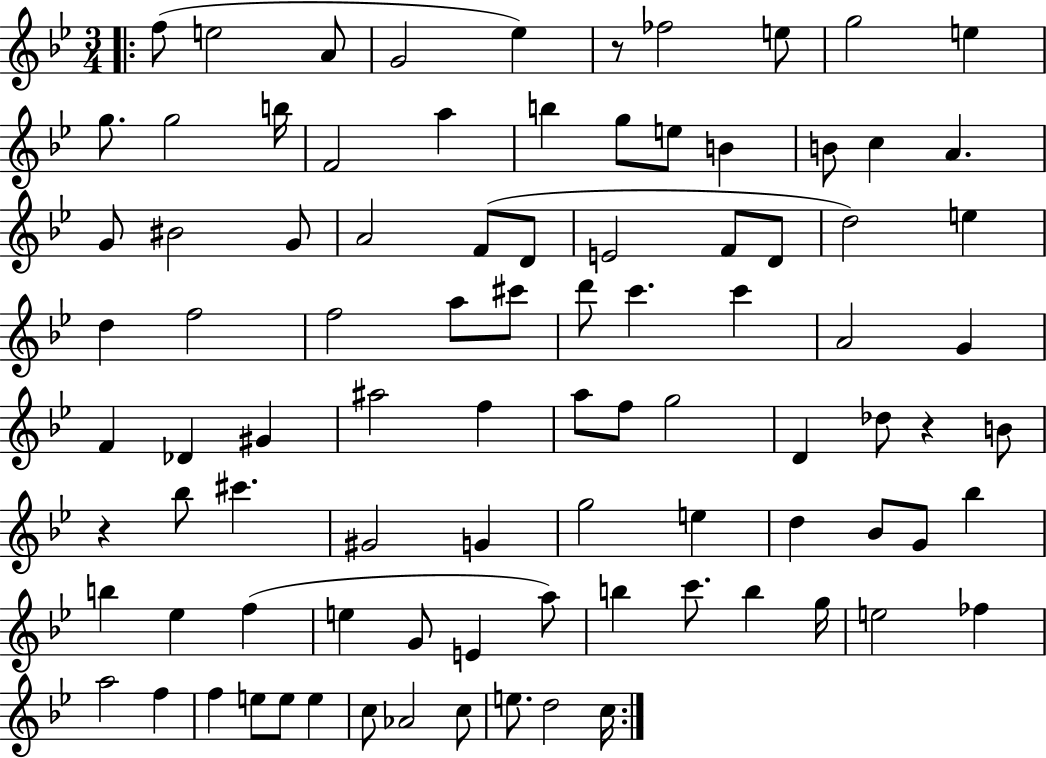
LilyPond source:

{
  \clef treble
  \numericTimeSignature
  \time 3/4
  \key bes \major
  \repeat volta 2 { \bar ".|:" f''8( e''2 a'8 | g'2 ees''4) | r8 fes''2 e''8 | g''2 e''4 | \break g''8. g''2 b''16 | f'2 a''4 | b''4 g''8 e''8 b'4 | b'8 c''4 a'4. | \break g'8 bis'2 g'8 | a'2 f'8( d'8 | e'2 f'8 d'8 | d''2) e''4 | \break d''4 f''2 | f''2 a''8 cis'''8 | d'''8 c'''4. c'''4 | a'2 g'4 | \break f'4 des'4 gis'4 | ais''2 f''4 | a''8 f''8 g''2 | d'4 des''8 r4 b'8 | \break r4 bes''8 cis'''4. | gis'2 g'4 | g''2 e''4 | d''4 bes'8 g'8 bes''4 | \break b''4 ees''4 f''4( | e''4 g'8 e'4 a''8) | b''4 c'''8. b''4 g''16 | e''2 fes''4 | \break a''2 f''4 | f''4 e''8 e''8 e''4 | c''8 aes'2 c''8 | e''8. d''2 c''16 | \break }
}